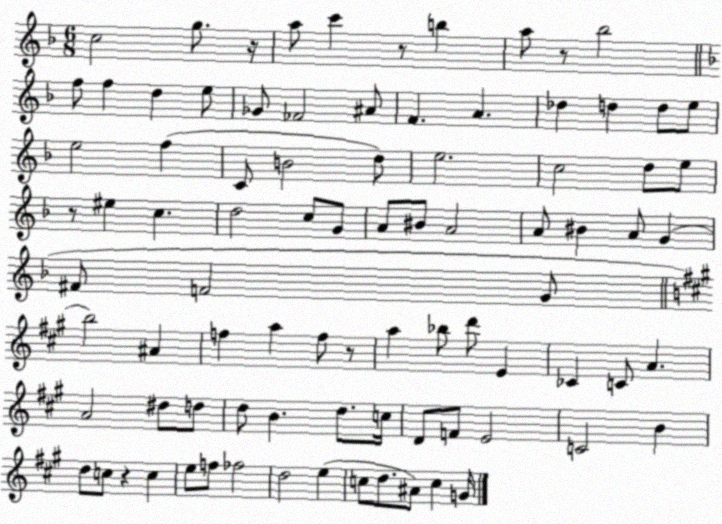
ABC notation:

X:1
T:
M:6/8
L:1/8
K:F
c4 g3/2 z/2 | a c'2 z =b2 | a z b4 ||
K:F
f f2 d2 e | _G _F4 ^A | F3 A3 | _d2 =d2 =d e |
e4 (f2 | C =B4 d) | e6 | c4 d e |
z ^e2 c3 | d4 c G | A ^B A4 | A ^B2 A (G2 |
^F =F4 G ||
K:A
b4) ^A2 | =f2 a2 =f z | a2 _b d' E2 | _C2 =C A3 |
A4 ^d =d | d B3 d3/2 =c/2 | D =F E4 | =C4 B2 |
d =c z2 =c2 | e =f _f4 | d4 (e2 | =c d3/2 ^A) =c2 =G/2 |]